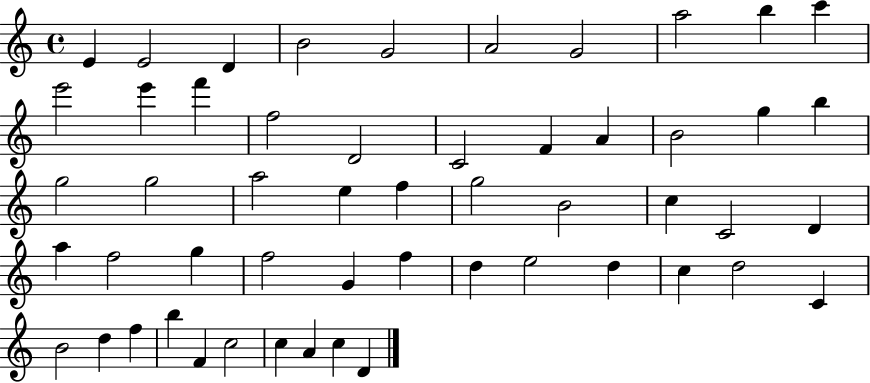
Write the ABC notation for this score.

X:1
T:
M:C
L:1/8
K:C
E2 E4 D2 | B4 G4 | A4 G4 | a4 b2 c'2 |
e'4 e'2 f'2 | f4 D4 | C4 F2 A2 | B4 g2 b2 |
g4 g4 | a4 e2 f2 | g4 B4 | c2 C4 D2 |
a2 f4 g2 | f4 G2 f2 | d2 e4 d2 | c2 d4 C2 |
B4 d2 f2 | b2 F2 c4 | c2 A2 c2 D2 |]